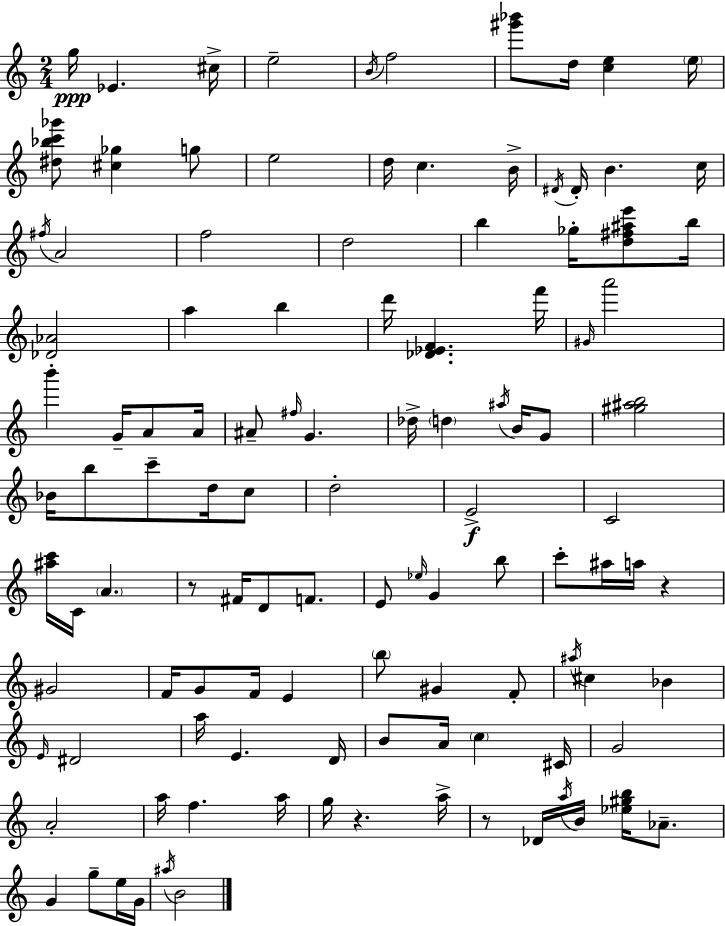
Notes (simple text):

G5/s Eb4/q. C#5/s E5/h {B4/s} F5/h [G#6,Bb6]/e D5/s [C5,E5]/q E5/s [D#5,Bb5,C6,Gb6]/e [C#5,Gb5]/q G5/e E5/h D5/s C5/q. B4/s {D#4/s} D#4/s B4/q. C5/s {F#5/s} A4/h F5/h D5/h B5/q Gb5/s [D5,F#5,A#5,E6]/e B5/s [Db4,Ab4]/h A5/q B5/q D6/s [Db4,Eb4,F4]/q. F6/s {G#4/s} A6/h B6/q G4/s A4/e A4/s A#4/e {F#5/s} G4/q. Db5/s D5/q {A#5/s} B4/s G4/e [G#5,A#5,B5]/h Bb4/s B5/e C6/e D5/s C5/e D5/h E4/h C4/h [A#5,C6]/s C4/s A4/q. R/e F#4/s D4/e F4/e. E4/e {Eb5/s} G4/q B5/e C6/e A#5/s A5/s R/q G#4/h F4/s G4/e F4/s E4/q B5/e G#4/q F4/e {A#5/s} C#5/q Bb4/q {E4/s} D#4/h A5/s E4/q. D4/s B4/e A4/s C5/q C#4/s G4/h A4/h A5/s F5/q. A5/s G5/s R/q. A5/s R/e Db4/s {A5/s} B4/s [Eb5,G#5,B5]/s Ab4/e. G4/q G5/e E5/s G4/s {A#5/s} B4/h